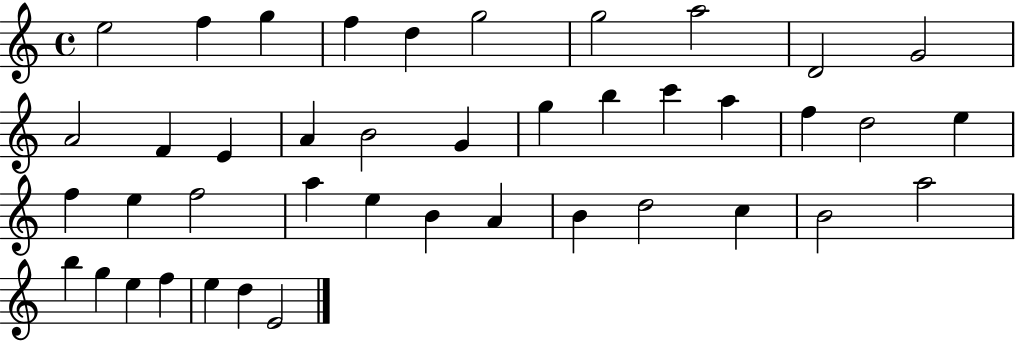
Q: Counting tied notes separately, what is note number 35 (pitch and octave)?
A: A5